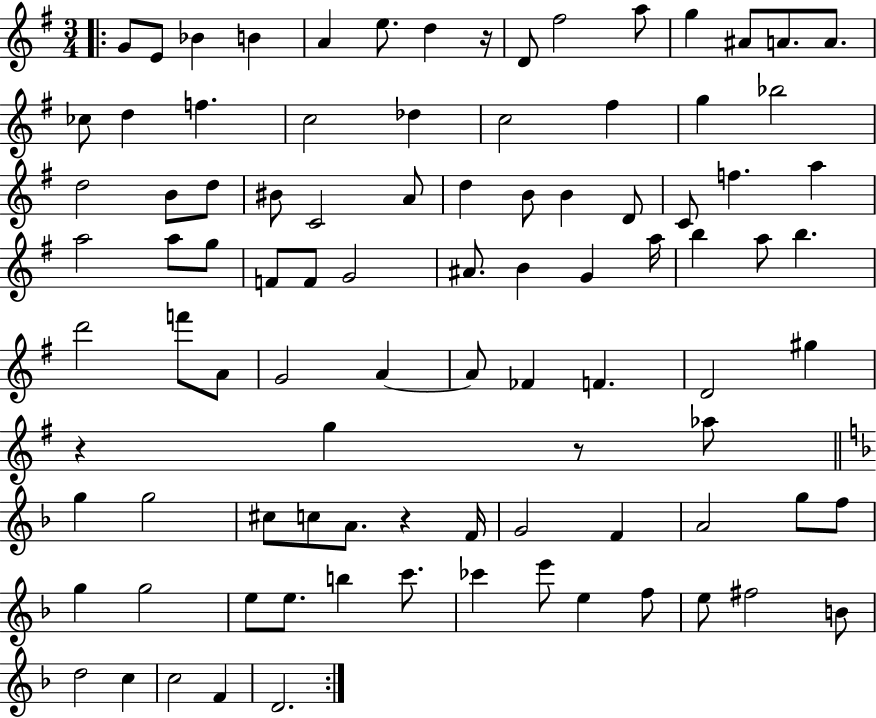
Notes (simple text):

G4/e E4/e Bb4/q B4/q A4/q E5/e. D5/q R/s D4/e F#5/h A5/e G5/q A#4/e A4/e. A4/e. Cb5/e D5/q F5/q. C5/h Db5/q C5/h F#5/q G5/q Bb5/h D5/h B4/e D5/e B#4/e C4/h A4/e D5/q B4/e B4/q D4/e C4/e F5/q. A5/q A5/h A5/e G5/e F4/e F4/e G4/h A#4/e. B4/q G4/q A5/s B5/q A5/e B5/q. D6/h F6/e A4/e G4/h A4/q A4/e Fb4/q F4/q. D4/h G#5/q R/q G5/q R/e Ab5/e G5/q G5/h C#5/e C5/e A4/e. R/q F4/s G4/h F4/q A4/h G5/e F5/e G5/q G5/h E5/e E5/e. B5/q C6/e. Cb6/q E6/e E5/q F5/e E5/e F#5/h B4/e D5/h C5/q C5/h F4/q D4/h.